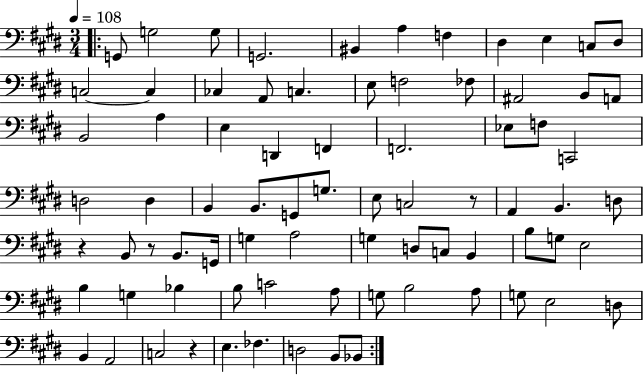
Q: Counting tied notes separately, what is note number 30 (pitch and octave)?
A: F3